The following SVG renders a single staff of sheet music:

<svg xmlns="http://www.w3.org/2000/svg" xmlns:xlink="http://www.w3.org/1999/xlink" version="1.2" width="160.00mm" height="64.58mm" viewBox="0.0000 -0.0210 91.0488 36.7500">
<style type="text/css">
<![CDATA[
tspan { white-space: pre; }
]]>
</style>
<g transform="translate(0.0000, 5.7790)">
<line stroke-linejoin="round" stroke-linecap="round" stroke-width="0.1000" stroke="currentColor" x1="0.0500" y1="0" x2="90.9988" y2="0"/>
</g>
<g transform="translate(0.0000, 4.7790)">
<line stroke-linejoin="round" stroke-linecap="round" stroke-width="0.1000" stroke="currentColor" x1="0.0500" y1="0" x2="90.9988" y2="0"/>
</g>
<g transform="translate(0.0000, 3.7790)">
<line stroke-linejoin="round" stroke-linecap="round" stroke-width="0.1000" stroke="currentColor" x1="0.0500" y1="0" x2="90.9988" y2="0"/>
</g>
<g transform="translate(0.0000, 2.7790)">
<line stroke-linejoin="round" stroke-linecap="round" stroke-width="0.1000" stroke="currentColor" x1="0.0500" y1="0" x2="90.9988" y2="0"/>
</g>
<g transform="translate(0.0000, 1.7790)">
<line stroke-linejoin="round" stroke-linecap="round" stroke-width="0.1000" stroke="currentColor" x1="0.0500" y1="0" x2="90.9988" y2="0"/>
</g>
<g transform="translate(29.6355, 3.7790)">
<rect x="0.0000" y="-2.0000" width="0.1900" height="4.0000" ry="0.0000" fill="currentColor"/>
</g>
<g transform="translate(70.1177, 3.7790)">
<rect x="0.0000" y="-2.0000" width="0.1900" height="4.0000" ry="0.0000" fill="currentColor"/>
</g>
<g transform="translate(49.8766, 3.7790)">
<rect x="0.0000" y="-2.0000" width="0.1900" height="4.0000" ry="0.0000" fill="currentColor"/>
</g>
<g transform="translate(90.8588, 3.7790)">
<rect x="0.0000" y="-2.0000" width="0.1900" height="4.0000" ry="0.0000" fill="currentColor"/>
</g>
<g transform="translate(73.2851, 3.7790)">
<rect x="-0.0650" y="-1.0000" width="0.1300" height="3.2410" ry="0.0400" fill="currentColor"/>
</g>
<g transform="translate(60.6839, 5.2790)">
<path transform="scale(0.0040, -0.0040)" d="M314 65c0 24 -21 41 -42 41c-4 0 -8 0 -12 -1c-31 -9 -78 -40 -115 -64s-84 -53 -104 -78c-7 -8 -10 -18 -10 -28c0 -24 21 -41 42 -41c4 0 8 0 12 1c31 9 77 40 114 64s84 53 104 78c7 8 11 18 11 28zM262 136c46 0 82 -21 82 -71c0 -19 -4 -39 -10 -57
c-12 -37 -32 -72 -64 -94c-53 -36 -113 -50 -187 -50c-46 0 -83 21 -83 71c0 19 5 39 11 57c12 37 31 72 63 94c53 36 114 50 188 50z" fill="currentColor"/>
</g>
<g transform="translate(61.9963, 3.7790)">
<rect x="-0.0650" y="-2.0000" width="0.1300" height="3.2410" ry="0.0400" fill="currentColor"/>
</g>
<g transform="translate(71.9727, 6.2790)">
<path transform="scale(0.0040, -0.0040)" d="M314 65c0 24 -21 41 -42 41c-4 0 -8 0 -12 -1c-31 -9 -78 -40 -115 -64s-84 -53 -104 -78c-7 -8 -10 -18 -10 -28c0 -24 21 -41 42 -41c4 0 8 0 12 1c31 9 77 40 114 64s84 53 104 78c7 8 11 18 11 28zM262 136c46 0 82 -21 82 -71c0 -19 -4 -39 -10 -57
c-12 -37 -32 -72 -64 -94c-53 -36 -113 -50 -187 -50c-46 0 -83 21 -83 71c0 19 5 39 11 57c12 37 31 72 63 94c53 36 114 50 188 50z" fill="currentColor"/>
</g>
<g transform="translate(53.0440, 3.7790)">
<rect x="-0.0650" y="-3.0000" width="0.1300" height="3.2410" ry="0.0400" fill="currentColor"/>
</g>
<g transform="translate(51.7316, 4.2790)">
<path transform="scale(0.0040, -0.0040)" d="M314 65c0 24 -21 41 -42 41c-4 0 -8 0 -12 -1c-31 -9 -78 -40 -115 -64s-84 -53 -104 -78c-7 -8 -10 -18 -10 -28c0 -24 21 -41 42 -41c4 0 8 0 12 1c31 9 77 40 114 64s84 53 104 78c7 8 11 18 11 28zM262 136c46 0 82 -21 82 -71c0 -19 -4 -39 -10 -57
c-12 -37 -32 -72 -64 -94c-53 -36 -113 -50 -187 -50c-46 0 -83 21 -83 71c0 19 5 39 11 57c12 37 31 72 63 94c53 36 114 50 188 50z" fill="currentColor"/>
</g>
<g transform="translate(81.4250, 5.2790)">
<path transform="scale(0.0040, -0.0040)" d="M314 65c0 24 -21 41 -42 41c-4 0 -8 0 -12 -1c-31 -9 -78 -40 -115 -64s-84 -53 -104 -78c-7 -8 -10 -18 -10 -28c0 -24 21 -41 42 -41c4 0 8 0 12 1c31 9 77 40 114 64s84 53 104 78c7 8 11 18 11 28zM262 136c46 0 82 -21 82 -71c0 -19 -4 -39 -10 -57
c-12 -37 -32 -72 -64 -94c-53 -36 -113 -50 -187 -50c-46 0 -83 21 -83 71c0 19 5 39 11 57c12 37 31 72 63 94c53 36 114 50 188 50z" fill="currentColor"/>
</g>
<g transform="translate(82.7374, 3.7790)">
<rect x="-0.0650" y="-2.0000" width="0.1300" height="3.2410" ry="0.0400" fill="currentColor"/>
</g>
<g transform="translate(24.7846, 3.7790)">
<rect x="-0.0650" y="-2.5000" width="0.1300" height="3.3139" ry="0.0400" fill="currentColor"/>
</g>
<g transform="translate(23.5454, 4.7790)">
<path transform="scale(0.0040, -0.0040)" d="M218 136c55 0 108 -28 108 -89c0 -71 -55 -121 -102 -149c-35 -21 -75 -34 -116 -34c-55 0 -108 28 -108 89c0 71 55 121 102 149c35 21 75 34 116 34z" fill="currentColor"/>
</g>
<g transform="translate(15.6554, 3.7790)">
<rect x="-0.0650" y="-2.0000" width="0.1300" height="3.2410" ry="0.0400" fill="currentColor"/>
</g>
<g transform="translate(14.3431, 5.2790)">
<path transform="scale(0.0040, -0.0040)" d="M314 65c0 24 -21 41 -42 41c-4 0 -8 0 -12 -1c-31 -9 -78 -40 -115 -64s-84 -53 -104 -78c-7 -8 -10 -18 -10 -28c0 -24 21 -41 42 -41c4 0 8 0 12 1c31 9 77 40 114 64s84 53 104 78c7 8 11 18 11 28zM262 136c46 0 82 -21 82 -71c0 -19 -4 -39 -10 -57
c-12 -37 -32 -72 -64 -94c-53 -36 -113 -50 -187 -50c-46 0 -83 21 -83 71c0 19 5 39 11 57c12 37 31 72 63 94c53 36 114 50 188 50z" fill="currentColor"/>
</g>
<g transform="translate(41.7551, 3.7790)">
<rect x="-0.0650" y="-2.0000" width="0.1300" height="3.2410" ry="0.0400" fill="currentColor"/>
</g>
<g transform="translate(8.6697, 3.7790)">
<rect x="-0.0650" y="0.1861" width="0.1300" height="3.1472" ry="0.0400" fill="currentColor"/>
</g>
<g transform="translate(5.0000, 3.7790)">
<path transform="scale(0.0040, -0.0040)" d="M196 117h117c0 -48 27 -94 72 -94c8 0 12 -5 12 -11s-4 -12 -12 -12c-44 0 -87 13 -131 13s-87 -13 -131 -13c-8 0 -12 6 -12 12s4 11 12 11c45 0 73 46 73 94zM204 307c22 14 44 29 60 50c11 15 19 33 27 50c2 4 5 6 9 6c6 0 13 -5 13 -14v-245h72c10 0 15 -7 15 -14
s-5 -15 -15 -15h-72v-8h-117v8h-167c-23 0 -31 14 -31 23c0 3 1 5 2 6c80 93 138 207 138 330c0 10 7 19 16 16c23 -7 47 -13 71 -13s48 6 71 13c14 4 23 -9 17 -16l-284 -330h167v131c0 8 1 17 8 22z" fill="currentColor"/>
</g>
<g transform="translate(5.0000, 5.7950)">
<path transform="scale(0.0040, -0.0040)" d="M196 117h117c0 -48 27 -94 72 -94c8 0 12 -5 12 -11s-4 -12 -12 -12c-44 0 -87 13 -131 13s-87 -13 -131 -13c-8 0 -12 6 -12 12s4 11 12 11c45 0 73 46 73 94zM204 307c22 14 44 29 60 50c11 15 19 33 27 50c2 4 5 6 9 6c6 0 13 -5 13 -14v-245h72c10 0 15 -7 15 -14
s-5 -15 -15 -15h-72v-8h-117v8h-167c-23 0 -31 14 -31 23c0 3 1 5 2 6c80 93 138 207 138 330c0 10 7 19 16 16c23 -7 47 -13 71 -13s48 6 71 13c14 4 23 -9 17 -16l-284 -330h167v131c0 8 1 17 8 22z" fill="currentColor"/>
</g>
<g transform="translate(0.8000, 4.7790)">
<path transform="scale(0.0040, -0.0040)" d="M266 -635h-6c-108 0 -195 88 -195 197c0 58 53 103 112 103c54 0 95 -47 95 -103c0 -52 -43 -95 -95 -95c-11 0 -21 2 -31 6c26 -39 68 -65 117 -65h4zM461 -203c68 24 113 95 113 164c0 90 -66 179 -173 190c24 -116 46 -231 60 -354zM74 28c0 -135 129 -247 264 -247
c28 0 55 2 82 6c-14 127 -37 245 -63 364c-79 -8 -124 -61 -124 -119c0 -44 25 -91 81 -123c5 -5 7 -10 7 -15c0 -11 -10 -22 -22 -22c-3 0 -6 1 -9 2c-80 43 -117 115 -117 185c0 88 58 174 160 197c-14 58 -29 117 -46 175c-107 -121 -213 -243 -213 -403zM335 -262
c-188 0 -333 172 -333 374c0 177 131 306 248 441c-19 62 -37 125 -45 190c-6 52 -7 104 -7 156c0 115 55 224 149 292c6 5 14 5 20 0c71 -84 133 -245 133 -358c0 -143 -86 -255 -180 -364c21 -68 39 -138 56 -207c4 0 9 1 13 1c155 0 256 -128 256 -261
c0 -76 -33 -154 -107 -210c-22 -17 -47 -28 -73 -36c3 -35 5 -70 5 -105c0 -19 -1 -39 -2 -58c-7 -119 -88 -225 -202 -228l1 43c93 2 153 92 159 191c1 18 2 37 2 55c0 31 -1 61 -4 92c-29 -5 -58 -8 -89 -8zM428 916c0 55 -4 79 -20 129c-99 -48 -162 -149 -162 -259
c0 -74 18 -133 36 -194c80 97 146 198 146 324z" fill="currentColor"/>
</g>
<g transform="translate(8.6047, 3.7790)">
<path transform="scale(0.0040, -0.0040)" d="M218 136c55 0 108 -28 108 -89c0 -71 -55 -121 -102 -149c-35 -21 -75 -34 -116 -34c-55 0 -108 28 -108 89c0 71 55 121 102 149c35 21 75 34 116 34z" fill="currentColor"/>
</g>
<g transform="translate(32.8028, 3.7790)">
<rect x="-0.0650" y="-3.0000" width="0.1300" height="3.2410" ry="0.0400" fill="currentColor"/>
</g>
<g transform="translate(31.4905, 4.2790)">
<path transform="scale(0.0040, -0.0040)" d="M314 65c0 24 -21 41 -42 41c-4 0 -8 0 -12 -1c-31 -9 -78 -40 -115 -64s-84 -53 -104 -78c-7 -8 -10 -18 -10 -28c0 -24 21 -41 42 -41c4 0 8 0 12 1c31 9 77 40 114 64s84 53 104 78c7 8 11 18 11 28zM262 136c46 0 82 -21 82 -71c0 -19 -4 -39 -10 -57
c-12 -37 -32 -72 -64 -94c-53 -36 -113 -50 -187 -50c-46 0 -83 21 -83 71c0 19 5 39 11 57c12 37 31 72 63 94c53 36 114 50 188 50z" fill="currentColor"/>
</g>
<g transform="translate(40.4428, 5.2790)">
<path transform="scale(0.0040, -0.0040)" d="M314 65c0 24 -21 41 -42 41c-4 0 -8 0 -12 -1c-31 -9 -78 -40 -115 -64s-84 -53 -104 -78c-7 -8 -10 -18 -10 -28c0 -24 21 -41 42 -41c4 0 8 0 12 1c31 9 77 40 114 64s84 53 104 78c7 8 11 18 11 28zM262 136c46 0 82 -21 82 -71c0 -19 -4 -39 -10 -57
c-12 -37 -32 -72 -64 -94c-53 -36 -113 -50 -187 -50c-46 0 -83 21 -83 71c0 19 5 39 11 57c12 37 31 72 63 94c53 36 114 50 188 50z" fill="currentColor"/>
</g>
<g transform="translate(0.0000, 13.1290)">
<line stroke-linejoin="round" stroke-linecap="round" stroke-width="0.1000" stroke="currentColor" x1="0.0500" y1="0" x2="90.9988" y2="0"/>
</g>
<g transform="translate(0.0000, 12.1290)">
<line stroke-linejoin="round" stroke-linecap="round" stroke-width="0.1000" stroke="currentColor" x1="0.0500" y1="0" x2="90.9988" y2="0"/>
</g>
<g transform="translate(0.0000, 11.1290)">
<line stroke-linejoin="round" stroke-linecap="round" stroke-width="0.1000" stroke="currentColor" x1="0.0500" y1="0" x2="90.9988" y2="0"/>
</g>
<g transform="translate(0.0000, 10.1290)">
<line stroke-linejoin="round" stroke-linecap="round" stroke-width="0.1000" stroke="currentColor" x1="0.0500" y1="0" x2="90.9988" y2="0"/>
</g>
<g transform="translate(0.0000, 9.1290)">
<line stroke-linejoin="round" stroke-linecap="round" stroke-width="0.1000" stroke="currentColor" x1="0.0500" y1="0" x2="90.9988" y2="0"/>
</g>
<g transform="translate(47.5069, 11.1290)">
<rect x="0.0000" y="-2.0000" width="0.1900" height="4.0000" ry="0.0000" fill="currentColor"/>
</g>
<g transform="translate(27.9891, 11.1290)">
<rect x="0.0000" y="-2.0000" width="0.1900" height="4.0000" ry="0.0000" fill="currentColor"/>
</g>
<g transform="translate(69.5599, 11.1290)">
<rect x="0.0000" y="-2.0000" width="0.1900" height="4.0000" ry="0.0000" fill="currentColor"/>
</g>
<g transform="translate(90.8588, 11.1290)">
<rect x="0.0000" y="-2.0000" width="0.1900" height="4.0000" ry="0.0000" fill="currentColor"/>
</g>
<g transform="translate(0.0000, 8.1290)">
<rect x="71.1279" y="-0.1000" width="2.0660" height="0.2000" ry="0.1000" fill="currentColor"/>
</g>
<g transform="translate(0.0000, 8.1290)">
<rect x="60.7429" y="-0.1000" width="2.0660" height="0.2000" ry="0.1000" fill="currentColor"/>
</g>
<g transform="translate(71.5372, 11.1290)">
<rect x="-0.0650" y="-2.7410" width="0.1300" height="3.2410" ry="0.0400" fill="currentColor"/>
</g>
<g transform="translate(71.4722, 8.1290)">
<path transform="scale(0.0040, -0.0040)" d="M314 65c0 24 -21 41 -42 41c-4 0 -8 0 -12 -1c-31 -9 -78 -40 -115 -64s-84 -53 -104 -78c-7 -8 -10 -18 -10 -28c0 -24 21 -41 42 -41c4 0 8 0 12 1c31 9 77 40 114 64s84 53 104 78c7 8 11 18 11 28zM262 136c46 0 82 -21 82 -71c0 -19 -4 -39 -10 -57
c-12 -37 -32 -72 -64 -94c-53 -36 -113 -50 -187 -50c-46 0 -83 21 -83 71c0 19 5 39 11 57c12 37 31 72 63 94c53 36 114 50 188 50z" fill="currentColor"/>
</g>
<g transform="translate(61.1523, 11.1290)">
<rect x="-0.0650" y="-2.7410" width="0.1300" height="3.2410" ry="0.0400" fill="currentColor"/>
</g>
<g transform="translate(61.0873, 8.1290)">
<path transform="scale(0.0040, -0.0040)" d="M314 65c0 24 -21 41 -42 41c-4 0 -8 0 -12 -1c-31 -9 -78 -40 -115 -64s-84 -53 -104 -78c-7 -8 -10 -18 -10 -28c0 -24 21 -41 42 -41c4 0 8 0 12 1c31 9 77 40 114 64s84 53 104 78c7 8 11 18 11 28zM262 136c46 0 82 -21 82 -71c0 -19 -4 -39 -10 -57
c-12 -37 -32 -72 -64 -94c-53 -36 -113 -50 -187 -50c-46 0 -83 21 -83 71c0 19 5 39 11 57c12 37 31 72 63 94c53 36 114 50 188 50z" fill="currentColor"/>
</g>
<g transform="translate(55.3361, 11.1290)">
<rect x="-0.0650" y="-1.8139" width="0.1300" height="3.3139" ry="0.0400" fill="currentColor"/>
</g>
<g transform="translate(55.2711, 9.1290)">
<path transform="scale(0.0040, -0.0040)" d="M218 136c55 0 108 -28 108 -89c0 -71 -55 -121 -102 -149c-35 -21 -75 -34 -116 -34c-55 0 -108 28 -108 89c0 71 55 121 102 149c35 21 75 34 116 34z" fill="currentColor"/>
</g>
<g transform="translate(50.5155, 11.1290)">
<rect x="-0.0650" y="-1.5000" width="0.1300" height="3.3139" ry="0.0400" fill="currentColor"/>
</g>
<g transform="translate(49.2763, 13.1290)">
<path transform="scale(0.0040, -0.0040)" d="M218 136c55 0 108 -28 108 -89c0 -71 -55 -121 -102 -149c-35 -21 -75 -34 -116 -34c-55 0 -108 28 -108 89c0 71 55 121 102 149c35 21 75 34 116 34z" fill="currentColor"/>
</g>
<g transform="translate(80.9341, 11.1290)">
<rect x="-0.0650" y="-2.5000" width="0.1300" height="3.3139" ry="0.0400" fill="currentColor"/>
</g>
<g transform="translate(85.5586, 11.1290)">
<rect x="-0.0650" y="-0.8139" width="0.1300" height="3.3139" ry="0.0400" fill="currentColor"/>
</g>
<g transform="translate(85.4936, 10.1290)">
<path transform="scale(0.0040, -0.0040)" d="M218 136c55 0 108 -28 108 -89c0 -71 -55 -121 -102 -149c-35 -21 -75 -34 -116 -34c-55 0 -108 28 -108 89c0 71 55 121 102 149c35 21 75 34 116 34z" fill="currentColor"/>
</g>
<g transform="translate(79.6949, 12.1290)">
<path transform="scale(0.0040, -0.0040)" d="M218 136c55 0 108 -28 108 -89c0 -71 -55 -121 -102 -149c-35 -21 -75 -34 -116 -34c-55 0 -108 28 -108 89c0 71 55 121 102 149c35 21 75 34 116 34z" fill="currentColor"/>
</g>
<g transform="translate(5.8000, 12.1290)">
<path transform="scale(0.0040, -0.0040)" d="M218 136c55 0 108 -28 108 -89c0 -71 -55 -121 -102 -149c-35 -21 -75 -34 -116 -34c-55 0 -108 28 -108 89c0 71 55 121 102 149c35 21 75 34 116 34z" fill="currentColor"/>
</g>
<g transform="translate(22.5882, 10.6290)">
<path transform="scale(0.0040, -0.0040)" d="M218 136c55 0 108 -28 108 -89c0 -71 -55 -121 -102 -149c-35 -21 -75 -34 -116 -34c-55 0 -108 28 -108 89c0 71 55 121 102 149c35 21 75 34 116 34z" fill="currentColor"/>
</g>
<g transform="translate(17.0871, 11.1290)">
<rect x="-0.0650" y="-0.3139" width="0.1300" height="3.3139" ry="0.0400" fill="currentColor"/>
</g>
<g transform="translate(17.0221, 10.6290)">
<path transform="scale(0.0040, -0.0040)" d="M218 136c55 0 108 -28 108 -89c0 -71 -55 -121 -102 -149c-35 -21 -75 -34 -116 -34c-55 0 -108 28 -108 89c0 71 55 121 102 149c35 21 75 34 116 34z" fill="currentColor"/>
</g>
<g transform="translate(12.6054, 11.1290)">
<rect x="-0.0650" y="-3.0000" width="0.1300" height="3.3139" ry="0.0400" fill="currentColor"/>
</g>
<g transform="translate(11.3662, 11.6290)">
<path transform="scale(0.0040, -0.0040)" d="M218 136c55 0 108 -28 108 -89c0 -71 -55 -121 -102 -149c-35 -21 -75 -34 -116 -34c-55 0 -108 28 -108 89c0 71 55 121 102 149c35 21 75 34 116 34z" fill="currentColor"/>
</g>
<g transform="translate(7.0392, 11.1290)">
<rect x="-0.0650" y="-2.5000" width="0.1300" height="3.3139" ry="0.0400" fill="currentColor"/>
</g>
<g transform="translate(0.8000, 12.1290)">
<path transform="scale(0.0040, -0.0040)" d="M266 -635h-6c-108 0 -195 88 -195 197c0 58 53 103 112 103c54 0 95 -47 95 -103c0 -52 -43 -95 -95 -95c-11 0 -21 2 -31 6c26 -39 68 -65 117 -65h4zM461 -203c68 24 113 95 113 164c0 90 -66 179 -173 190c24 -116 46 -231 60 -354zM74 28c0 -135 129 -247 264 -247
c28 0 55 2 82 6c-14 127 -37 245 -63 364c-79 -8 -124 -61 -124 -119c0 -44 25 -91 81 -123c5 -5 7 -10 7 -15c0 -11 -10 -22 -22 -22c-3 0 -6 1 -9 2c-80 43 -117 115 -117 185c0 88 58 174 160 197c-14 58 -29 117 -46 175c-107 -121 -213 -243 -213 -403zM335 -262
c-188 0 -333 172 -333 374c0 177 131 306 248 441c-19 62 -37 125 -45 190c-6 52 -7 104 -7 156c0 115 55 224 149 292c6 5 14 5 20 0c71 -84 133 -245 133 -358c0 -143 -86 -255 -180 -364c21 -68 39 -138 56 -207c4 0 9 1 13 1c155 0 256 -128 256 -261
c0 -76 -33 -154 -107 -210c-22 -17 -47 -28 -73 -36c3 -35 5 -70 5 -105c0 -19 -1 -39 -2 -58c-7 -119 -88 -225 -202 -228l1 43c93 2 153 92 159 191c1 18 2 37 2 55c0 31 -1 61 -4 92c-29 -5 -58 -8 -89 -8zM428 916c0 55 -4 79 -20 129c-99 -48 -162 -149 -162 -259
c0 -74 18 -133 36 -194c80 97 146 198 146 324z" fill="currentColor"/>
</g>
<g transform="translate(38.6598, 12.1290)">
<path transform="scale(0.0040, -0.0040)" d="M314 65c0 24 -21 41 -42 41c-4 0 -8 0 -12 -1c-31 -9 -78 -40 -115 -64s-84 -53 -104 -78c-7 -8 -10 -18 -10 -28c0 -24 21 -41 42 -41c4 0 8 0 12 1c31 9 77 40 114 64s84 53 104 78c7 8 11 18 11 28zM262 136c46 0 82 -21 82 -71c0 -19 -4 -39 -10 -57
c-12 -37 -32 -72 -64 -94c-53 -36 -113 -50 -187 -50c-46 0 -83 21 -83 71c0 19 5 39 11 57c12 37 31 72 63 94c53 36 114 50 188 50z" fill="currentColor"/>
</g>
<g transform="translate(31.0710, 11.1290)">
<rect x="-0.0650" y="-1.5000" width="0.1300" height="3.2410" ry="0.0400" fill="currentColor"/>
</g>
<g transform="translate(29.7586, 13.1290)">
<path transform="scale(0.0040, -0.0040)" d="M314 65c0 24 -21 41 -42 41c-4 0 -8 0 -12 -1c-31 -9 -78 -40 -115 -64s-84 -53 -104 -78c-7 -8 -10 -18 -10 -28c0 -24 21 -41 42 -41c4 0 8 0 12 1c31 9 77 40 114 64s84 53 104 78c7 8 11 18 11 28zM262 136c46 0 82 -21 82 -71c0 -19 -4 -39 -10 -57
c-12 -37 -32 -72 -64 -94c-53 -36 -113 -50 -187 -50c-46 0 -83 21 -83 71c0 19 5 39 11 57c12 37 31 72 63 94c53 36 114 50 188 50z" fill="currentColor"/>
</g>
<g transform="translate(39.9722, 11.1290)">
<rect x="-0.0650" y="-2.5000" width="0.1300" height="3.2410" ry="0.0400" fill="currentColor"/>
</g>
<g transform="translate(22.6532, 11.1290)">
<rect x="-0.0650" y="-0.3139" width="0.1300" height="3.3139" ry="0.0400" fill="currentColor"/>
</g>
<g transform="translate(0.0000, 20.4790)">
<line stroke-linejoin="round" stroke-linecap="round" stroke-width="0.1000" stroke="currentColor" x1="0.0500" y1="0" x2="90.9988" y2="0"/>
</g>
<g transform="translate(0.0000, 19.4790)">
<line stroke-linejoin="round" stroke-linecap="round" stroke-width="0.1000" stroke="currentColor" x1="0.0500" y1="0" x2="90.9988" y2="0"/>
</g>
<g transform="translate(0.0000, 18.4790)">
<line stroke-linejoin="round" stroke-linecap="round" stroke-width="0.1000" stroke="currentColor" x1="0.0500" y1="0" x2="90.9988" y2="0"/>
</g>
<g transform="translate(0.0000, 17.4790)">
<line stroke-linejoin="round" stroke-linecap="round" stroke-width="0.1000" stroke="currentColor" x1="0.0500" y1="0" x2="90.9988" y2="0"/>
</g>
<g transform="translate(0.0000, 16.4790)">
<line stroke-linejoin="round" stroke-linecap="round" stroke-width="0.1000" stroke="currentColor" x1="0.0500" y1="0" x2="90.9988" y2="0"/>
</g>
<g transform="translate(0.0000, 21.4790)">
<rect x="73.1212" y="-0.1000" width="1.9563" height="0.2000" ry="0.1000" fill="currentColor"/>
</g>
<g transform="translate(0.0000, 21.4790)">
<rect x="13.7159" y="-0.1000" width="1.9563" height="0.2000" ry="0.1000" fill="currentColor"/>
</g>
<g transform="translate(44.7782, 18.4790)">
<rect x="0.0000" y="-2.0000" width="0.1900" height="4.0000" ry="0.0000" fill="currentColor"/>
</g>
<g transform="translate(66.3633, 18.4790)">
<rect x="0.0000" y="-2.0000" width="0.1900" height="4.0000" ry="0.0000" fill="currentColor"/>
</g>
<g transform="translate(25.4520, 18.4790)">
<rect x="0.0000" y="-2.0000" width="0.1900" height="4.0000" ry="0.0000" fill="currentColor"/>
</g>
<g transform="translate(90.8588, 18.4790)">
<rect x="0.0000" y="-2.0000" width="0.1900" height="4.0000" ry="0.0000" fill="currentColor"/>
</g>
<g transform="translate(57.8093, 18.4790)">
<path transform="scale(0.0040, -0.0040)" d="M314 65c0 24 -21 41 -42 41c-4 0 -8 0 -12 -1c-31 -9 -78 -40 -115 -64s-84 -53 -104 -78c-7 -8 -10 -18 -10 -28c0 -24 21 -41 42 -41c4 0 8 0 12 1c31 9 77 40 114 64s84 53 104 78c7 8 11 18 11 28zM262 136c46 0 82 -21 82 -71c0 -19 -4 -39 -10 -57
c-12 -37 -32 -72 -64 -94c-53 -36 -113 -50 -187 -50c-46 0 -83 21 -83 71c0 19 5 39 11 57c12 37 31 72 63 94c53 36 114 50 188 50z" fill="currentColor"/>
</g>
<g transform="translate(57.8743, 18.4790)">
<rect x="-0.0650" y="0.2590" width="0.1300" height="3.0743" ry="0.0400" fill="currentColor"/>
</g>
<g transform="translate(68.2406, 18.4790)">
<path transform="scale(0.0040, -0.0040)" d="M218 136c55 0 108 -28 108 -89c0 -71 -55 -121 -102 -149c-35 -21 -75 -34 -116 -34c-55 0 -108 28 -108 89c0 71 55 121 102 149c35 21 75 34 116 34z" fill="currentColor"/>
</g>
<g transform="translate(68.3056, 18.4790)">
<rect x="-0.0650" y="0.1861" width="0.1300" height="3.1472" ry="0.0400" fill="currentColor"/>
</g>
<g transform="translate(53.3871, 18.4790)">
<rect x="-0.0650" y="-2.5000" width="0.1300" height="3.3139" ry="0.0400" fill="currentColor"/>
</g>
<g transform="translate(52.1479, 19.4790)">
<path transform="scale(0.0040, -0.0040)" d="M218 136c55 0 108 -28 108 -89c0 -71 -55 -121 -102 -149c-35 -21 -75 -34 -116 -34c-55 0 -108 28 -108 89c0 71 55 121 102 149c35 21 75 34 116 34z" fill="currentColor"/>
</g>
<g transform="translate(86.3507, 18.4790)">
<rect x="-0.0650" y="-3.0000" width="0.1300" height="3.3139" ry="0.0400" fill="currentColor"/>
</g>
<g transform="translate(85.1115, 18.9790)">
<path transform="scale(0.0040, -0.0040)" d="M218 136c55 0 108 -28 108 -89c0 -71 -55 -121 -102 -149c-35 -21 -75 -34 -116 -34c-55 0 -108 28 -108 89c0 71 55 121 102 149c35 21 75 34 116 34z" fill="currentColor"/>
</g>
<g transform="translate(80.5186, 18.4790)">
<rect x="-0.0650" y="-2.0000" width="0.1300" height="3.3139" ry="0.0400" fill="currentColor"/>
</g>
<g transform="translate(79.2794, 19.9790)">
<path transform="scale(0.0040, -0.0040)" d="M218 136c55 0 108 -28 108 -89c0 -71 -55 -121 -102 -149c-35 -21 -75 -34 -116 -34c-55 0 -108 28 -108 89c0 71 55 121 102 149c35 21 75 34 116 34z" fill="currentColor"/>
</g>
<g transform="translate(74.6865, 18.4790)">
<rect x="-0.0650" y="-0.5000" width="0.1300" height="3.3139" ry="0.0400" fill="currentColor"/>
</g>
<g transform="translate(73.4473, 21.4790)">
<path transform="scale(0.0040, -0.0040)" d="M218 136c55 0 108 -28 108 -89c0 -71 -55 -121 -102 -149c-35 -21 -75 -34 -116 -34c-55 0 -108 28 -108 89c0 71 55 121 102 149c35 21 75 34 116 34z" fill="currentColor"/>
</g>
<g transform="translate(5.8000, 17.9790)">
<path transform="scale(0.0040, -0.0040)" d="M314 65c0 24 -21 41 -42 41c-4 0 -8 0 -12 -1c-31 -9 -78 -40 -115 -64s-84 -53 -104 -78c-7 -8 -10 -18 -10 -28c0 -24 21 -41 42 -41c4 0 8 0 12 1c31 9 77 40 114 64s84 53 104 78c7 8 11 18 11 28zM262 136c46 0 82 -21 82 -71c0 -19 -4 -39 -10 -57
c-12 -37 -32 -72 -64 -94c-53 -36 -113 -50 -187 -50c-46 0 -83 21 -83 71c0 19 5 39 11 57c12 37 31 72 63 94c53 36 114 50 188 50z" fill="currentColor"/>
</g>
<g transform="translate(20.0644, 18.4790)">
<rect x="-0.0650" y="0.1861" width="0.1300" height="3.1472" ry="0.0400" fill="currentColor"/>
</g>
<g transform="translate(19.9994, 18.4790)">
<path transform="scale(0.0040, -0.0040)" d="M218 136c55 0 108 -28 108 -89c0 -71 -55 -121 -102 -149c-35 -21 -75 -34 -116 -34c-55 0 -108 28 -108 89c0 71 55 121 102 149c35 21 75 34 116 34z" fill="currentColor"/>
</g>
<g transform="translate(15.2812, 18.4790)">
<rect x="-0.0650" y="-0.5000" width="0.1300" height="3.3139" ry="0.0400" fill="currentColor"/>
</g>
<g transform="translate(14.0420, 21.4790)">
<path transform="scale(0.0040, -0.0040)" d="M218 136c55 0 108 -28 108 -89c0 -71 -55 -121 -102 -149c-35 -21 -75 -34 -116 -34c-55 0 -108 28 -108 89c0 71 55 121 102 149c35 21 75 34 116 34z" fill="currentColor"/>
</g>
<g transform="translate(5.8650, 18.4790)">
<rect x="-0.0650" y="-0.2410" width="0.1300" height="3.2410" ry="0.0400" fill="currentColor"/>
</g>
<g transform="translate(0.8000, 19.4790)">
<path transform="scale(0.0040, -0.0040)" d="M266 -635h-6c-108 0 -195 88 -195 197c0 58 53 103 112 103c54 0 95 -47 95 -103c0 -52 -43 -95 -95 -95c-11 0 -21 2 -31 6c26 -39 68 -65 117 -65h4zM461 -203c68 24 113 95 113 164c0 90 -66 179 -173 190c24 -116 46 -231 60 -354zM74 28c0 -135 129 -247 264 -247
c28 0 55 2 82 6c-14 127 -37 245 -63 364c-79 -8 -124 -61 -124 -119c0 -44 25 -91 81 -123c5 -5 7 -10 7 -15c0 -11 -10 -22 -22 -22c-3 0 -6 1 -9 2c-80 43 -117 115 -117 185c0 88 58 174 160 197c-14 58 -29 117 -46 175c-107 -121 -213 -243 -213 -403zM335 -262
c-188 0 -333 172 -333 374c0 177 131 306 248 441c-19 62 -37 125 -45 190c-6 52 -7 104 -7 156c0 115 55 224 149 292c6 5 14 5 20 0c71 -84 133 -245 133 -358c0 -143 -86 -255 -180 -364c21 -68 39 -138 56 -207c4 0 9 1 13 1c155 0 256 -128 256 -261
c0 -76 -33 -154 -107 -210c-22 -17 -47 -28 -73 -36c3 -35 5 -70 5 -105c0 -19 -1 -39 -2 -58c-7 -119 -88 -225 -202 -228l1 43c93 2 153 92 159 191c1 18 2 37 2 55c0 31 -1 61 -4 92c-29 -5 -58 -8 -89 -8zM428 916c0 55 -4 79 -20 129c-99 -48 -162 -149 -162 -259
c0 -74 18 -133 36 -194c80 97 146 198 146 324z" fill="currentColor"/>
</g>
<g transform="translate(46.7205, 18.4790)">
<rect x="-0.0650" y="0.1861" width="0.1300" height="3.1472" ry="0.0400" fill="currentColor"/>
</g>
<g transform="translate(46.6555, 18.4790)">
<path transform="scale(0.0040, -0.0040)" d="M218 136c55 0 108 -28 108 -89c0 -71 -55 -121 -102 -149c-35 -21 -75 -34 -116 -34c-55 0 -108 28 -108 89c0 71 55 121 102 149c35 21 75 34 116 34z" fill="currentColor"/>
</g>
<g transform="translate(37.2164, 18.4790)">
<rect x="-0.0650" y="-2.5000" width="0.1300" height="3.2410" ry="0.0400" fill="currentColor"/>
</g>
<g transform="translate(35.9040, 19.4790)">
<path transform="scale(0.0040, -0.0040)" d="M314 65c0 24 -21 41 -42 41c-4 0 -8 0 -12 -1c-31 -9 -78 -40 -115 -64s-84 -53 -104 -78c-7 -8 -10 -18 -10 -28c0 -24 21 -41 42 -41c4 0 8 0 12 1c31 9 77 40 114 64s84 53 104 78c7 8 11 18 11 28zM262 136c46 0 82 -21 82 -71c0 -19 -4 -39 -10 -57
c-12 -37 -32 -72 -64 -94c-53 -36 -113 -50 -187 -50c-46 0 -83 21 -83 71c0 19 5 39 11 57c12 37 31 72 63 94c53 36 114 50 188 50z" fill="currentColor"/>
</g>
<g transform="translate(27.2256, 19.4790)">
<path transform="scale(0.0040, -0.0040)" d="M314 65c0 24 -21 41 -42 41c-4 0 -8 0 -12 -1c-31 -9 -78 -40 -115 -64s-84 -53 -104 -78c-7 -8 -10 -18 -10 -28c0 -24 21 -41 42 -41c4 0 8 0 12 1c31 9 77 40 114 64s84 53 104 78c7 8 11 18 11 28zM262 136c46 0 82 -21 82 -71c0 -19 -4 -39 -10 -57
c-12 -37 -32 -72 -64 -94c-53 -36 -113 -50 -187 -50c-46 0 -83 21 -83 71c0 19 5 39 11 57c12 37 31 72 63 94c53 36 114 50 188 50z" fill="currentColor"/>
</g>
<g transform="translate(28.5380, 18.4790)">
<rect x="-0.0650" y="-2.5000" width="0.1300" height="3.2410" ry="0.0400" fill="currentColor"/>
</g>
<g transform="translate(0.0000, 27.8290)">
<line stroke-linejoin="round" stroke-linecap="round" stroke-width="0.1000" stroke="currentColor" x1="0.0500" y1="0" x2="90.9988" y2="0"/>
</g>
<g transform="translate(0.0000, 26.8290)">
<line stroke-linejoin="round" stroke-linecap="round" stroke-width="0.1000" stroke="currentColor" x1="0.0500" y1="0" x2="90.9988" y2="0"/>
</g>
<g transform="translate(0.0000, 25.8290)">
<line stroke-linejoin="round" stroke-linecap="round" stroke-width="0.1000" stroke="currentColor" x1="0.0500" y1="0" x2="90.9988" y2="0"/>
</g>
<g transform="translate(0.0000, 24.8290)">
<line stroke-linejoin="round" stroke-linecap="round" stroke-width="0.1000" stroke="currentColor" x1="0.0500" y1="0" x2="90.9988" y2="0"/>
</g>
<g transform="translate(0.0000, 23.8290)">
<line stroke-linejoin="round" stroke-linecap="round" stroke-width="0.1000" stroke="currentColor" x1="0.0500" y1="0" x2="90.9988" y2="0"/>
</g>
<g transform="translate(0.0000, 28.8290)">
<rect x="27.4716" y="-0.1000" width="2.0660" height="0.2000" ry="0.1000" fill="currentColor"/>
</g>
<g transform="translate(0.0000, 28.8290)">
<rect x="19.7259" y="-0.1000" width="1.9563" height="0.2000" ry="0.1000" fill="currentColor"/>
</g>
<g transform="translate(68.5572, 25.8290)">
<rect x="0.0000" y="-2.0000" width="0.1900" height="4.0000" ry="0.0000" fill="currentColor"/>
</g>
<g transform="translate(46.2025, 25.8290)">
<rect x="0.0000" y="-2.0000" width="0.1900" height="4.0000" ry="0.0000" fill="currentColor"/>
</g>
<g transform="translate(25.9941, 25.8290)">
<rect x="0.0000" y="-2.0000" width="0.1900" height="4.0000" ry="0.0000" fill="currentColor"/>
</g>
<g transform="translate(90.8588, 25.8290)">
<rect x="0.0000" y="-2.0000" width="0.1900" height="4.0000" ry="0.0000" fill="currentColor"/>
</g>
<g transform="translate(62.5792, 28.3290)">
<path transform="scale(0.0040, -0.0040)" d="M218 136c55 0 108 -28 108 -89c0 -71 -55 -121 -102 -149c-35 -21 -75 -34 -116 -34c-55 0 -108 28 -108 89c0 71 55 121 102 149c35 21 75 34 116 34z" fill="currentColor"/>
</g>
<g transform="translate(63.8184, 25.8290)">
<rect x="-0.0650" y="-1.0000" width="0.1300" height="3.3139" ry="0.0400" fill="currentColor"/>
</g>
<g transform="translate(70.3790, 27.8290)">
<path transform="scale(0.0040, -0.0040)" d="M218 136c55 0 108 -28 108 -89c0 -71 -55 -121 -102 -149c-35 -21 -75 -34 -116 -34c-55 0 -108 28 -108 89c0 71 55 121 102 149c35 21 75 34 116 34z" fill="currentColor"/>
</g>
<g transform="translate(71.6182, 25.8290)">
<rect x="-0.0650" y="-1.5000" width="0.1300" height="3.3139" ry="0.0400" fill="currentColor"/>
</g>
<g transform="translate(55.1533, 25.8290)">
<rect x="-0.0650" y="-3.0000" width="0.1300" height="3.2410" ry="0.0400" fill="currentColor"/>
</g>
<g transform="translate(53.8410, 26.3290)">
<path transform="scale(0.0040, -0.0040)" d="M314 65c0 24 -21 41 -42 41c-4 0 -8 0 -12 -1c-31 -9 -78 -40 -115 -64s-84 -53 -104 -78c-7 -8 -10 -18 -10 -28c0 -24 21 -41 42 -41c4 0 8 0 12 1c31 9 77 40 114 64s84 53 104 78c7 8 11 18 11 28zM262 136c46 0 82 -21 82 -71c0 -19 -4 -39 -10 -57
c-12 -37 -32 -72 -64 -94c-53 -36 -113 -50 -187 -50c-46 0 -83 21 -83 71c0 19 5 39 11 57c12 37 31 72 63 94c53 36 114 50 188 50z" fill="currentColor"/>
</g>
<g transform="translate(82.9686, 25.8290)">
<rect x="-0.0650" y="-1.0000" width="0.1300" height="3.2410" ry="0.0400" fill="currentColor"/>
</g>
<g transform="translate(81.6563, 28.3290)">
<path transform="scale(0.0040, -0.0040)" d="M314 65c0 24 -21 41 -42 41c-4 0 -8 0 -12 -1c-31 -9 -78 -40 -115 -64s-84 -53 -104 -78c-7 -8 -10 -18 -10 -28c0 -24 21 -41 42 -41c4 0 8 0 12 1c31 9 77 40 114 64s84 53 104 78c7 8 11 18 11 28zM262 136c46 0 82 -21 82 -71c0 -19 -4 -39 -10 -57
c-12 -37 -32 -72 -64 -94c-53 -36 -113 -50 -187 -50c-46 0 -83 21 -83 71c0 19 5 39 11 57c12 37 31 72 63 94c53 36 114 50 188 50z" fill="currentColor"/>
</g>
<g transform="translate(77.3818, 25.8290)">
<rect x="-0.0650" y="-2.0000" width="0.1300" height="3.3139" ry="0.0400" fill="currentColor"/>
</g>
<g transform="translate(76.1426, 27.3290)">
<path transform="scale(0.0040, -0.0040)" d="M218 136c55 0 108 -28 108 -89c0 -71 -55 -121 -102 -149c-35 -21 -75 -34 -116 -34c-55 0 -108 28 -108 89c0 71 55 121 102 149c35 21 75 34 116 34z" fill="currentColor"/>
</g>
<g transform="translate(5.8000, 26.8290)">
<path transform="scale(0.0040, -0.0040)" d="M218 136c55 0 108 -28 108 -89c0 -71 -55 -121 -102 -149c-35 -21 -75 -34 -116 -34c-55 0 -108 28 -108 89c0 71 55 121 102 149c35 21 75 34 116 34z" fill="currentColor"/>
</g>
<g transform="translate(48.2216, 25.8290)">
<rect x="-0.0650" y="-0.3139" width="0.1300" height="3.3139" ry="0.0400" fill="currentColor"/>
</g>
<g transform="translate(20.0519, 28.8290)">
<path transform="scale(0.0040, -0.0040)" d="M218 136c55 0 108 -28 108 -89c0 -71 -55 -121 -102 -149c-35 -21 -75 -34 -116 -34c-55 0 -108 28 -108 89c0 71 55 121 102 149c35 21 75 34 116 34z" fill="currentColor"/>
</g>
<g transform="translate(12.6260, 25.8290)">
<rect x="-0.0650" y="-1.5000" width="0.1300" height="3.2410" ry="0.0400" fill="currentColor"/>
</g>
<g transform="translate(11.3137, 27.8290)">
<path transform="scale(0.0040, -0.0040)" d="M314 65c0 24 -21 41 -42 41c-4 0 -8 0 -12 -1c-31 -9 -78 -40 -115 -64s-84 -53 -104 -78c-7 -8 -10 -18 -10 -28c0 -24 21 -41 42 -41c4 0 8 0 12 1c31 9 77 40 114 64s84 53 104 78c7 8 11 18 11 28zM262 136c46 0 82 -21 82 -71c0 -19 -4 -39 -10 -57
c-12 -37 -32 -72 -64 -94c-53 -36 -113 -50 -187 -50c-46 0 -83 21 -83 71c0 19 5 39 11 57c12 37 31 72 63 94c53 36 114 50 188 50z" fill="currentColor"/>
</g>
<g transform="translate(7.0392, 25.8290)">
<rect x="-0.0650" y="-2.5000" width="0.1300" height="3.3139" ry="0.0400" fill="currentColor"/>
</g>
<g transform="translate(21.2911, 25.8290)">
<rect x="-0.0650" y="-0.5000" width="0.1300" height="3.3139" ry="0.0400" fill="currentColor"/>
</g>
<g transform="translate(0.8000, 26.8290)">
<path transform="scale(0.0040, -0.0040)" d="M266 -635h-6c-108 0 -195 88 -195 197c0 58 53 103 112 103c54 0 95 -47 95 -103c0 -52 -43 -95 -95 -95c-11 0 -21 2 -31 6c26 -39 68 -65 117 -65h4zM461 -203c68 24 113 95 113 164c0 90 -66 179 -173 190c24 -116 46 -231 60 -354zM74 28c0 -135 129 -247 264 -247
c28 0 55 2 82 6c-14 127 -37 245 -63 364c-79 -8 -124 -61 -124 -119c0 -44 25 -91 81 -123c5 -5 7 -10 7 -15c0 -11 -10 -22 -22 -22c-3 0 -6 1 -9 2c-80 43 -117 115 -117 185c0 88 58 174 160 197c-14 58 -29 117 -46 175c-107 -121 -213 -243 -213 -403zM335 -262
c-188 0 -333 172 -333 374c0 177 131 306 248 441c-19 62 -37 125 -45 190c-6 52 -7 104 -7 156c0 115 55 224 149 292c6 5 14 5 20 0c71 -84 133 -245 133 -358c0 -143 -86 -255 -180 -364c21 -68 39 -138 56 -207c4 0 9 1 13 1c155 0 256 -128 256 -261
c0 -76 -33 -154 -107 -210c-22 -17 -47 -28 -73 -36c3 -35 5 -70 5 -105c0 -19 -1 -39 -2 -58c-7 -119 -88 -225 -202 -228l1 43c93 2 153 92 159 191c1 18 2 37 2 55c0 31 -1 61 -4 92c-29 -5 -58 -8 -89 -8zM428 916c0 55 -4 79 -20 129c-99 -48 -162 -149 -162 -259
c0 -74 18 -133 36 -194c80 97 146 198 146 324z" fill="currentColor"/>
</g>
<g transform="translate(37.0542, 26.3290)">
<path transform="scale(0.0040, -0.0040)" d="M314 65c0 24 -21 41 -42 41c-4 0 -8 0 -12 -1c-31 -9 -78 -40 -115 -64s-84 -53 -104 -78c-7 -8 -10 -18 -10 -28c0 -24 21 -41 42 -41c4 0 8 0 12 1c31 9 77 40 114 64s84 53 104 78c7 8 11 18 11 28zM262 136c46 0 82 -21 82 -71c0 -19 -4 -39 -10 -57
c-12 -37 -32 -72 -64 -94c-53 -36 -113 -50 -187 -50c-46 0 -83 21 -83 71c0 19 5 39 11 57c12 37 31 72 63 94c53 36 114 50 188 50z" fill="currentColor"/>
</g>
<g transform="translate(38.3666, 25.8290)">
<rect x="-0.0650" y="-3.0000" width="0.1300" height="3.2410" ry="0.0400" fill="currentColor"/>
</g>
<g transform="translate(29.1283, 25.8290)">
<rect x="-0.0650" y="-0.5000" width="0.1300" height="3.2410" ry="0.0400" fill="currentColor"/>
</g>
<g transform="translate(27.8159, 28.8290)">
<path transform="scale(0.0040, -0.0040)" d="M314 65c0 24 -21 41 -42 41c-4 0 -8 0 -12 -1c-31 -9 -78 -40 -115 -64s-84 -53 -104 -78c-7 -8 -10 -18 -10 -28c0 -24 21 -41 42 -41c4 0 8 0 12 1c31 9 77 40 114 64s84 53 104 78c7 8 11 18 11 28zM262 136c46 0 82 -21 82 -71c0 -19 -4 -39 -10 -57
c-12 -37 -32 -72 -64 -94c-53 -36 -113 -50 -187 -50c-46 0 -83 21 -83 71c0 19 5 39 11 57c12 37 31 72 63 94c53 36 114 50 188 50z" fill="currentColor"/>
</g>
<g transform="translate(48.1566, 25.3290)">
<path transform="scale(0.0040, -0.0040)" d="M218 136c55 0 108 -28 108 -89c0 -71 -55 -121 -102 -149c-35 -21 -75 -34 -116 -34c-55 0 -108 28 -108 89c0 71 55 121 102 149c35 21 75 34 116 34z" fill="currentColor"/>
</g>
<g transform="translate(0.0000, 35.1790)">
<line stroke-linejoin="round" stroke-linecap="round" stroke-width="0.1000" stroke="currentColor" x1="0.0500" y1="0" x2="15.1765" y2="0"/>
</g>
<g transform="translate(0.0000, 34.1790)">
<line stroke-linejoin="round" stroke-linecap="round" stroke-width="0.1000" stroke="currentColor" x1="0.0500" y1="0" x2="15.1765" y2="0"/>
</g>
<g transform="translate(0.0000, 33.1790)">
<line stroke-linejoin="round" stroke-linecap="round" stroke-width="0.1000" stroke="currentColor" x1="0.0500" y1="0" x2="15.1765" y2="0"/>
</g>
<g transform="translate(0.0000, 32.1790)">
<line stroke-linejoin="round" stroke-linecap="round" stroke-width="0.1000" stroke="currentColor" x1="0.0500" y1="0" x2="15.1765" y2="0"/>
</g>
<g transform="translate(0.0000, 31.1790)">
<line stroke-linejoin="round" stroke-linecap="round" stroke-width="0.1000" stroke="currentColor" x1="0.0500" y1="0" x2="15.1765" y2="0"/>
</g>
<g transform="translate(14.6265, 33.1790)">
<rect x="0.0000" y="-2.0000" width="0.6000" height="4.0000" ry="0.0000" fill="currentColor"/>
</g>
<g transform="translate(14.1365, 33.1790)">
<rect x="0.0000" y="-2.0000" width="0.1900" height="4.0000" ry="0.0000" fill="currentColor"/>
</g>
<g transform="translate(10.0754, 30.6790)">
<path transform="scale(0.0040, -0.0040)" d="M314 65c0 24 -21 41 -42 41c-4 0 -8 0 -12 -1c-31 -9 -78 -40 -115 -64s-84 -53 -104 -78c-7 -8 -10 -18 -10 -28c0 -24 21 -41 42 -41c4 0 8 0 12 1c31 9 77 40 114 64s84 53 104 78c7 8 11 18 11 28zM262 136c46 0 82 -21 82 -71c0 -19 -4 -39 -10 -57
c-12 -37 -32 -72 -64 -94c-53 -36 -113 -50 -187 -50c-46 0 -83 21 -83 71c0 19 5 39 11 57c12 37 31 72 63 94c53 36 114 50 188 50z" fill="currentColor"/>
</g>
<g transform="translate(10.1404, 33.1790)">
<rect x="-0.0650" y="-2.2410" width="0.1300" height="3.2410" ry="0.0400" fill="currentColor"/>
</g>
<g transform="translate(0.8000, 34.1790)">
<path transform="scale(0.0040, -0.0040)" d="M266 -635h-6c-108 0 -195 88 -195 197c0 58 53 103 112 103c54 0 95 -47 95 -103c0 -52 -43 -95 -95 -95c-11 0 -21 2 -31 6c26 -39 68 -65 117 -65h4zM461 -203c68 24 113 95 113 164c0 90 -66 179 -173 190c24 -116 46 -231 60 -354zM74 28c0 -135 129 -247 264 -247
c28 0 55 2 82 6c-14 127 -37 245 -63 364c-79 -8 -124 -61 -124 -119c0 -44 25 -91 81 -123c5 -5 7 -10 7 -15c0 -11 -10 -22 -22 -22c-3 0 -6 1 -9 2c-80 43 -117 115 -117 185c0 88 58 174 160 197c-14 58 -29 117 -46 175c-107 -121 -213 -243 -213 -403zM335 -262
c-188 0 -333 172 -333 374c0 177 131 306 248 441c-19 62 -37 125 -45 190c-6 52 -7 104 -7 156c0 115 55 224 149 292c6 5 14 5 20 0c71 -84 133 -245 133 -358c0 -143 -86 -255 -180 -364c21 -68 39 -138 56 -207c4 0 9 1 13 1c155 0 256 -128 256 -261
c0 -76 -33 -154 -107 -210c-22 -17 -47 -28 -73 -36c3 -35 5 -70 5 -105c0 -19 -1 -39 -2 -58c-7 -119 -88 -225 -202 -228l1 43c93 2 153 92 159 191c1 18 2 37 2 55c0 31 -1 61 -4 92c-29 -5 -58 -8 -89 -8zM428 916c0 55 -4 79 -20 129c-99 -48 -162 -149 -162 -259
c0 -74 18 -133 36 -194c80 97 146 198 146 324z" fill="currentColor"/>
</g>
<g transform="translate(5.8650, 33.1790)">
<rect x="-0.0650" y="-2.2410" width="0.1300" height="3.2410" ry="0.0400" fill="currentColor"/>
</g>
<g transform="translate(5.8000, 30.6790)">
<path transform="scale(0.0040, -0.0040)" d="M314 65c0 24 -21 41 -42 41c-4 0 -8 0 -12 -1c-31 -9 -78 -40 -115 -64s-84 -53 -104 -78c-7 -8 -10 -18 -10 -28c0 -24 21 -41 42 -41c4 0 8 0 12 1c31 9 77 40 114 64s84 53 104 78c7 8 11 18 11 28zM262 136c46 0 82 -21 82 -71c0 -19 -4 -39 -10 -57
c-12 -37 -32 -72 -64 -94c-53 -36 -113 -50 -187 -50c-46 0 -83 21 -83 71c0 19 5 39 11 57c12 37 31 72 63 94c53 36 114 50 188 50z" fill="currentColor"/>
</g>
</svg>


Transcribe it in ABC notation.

X:1
T:
M:4/4
L:1/8
K:C
B2 F4 G2 | A4 F4 | A4 F4 | D4 F4 |
G2 A2 c2 c2 | E4 G4 | E2 f2 a4 | a4 G2 d2 |
c4 C2 B2 | G4 G4 | B2 G2 B4 | B2 C2 F2 A2 |
G2 E4 C2 | C4 A4 | c2 A4 D2 | E2 F2 D4 |
g4 g4 |]